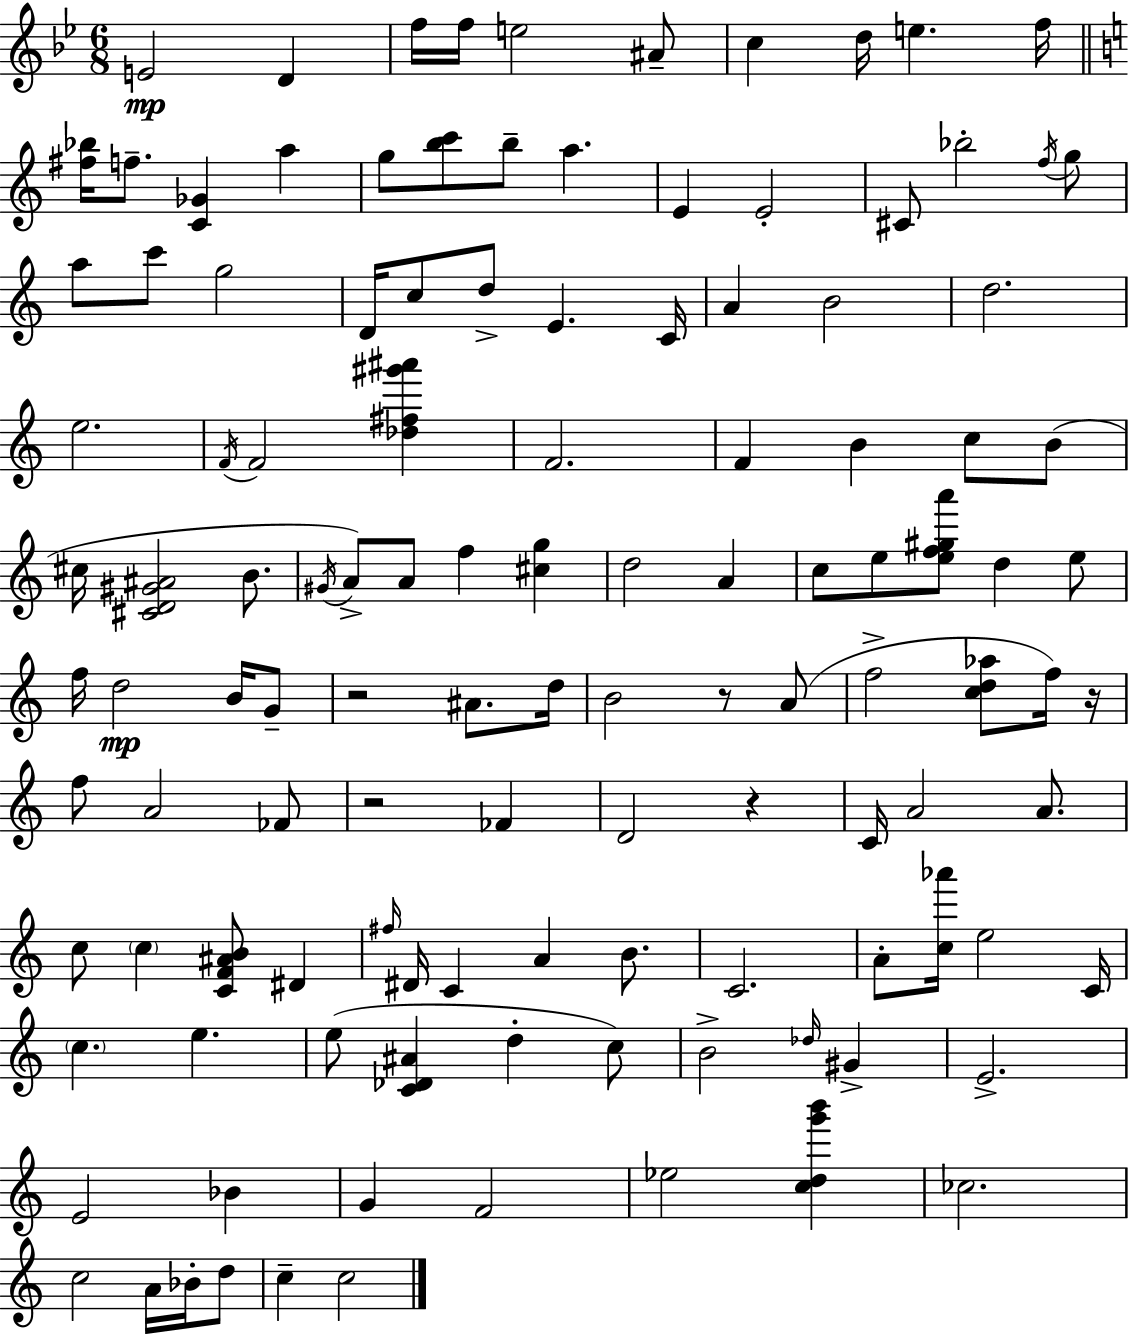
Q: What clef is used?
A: treble